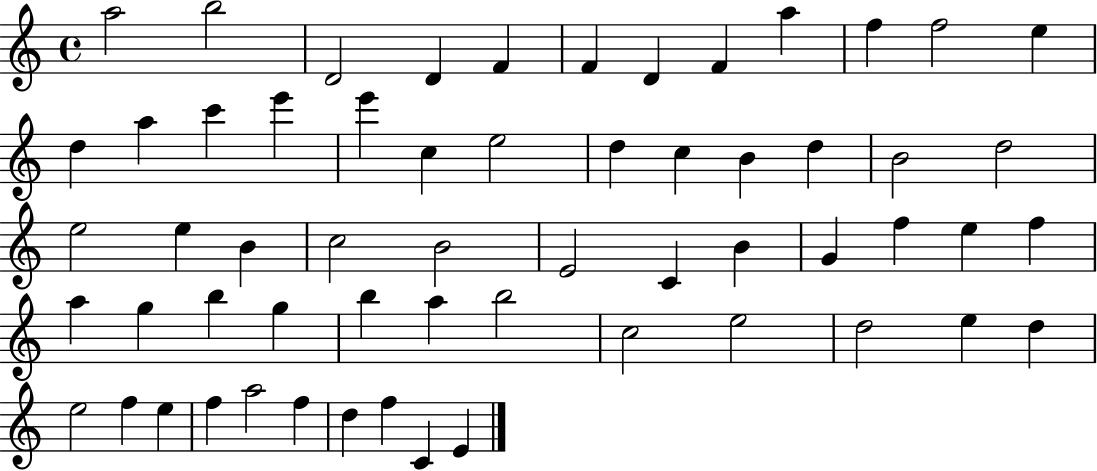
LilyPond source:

{
  \clef treble
  \time 4/4
  \defaultTimeSignature
  \key c \major
  a''2 b''2 | d'2 d'4 f'4 | f'4 d'4 f'4 a''4 | f''4 f''2 e''4 | \break d''4 a''4 c'''4 e'''4 | e'''4 c''4 e''2 | d''4 c''4 b'4 d''4 | b'2 d''2 | \break e''2 e''4 b'4 | c''2 b'2 | e'2 c'4 b'4 | g'4 f''4 e''4 f''4 | \break a''4 g''4 b''4 g''4 | b''4 a''4 b''2 | c''2 e''2 | d''2 e''4 d''4 | \break e''2 f''4 e''4 | f''4 a''2 f''4 | d''4 f''4 c'4 e'4 | \bar "|."
}